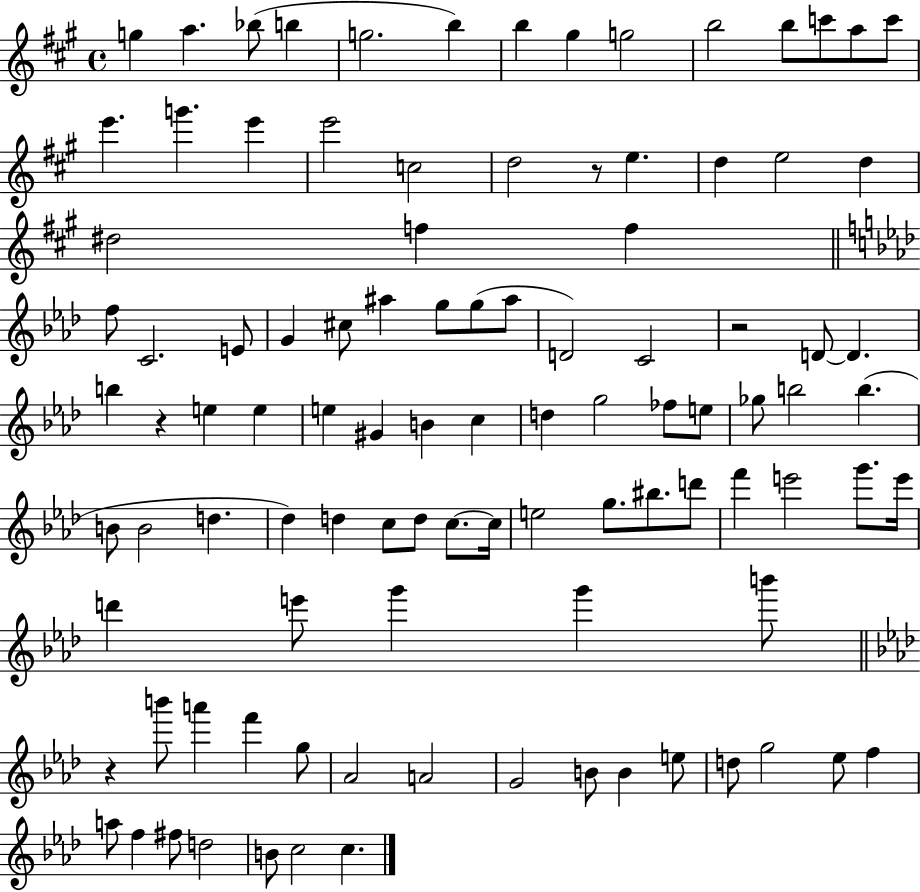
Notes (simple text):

G5/q A5/q. Bb5/e B5/q G5/h. B5/q B5/q G#5/q G5/h B5/h B5/e C6/e A5/e C6/e E6/q. G6/q. E6/q E6/h C5/h D5/h R/e E5/q. D5/q E5/h D5/q D#5/h F5/q F5/q F5/e C4/h. E4/e G4/q C#5/e A#5/q G5/e G5/e A#5/e D4/h C4/h R/h D4/e D4/q. B5/q R/q E5/q E5/q E5/q G#4/q B4/q C5/q D5/q G5/h Fb5/e E5/e Gb5/e B5/h B5/q. B4/e B4/h D5/q. Db5/q D5/q C5/e D5/e C5/e. C5/s E5/h G5/e. B#5/e. D6/e F6/q E6/h G6/e. E6/s D6/q E6/e G6/q G6/q B6/e R/q B6/e A6/q F6/q G5/e Ab4/h A4/h G4/h B4/e B4/q E5/e D5/e G5/h Eb5/e F5/q A5/e F5/q F#5/e D5/h B4/e C5/h C5/q.